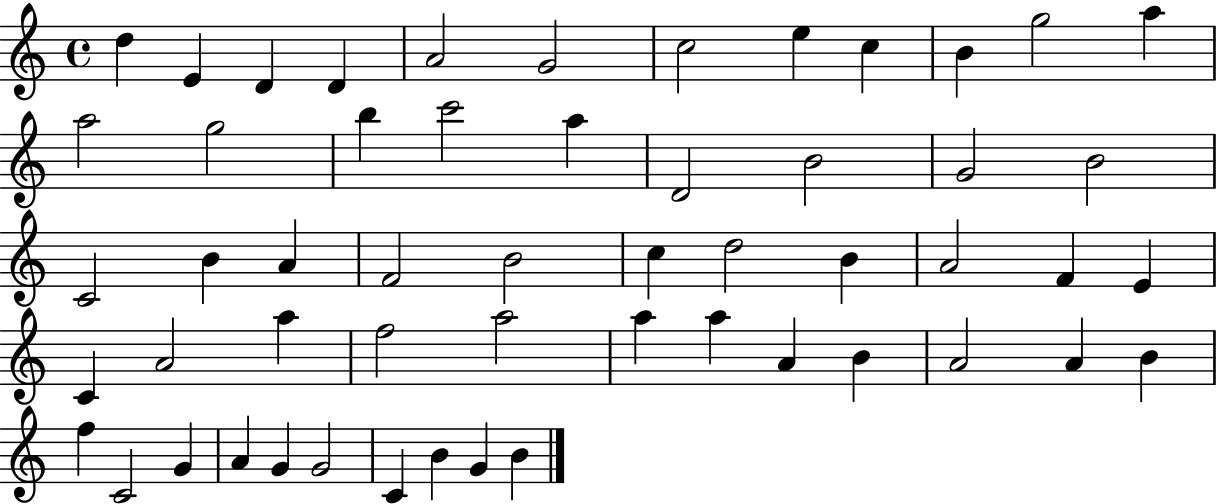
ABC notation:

X:1
T:
M:C
L:1/8
K:C
d2 E2 D2 D2 | A4 G4 | c4 e2 c2 | B2 g4 a2 |
a4 g4 | b2 c'4 a2 | D4 B4 | G4 B4 |
C4 B2 A2 | F4 B4 | c2 d4 B2 | A4 F2 E2 |
C2 A4 a2 | f4 a4 | a2 a2 A2 B2 | A4 A2 B2 |
f2 C4 G2 | A2 G2 G4 | C2 B2 G2 B2 |]